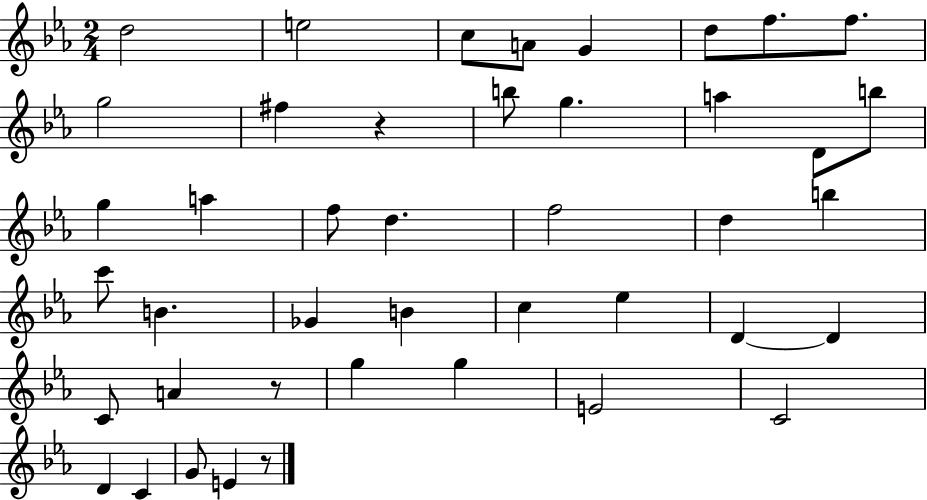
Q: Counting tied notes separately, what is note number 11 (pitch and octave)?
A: B5